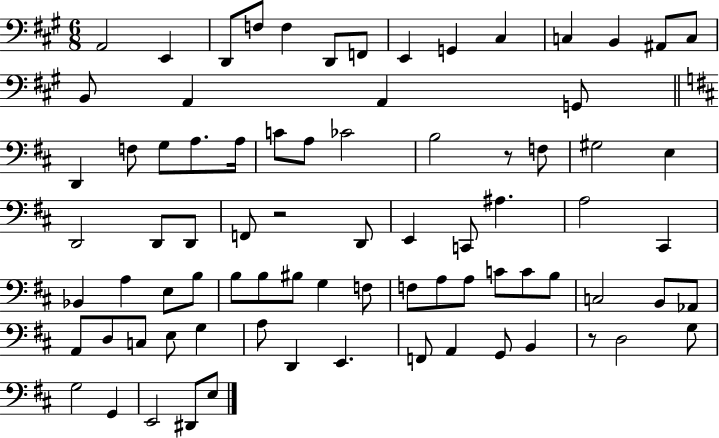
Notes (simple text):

A2/h E2/q D2/e F3/e F3/q D2/e F2/e E2/q G2/q C#3/q C3/q B2/q A#2/e C3/e B2/e A2/q A2/q G2/e D2/q F3/e G3/e A3/e. A3/s C4/e A3/e Cb4/h B3/h R/e F3/e G#3/h E3/q D2/h D2/e D2/e F2/e R/h D2/e E2/q C2/e A#3/q. A3/h C#2/q Bb2/q A3/q E3/e B3/e B3/e B3/e B#3/e G3/q F3/e F3/e A3/e A3/e C4/e C4/e B3/e C3/h B2/e Ab2/e A2/e D3/e C3/e E3/e G3/q A3/e D2/q E2/q. F2/e A2/q G2/e B2/q R/e D3/h G3/e G3/h G2/q E2/h D#2/e E3/e